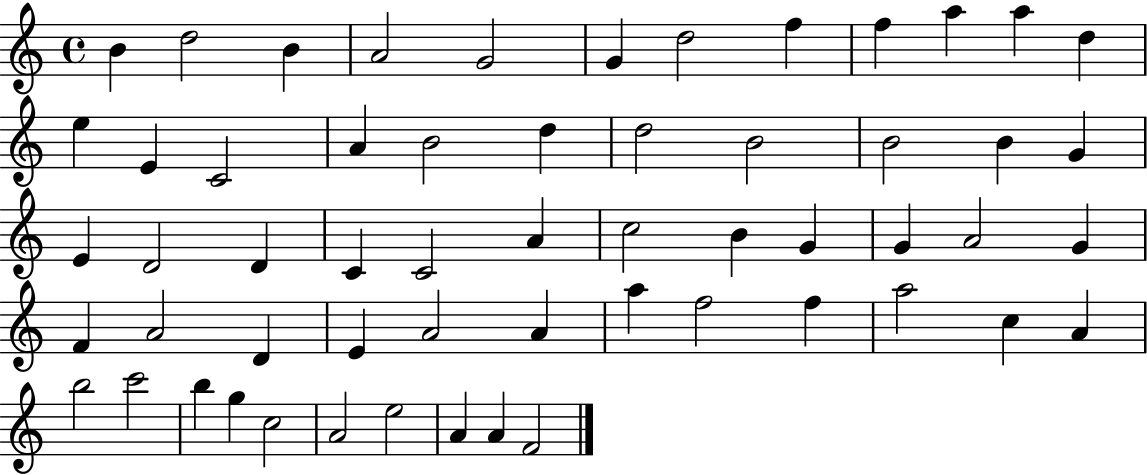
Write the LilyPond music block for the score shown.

{
  \clef treble
  \time 4/4
  \defaultTimeSignature
  \key c \major
  b'4 d''2 b'4 | a'2 g'2 | g'4 d''2 f''4 | f''4 a''4 a''4 d''4 | \break e''4 e'4 c'2 | a'4 b'2 d''4 | d''2 b'2 | b'2 b'4 g'4 | \break e'4 d'2 d'4 | c'4 c'2 a'4 | c''2 b'4 g'4 | g'4 a'2 g'4 | \break f'4 a'2 d'4 | e'4 a'2 a'4 | a''4 f''2 f''4 | a''2 c''4 a'4 | \break b''2 c'''2 | b''4 g''4 c''2 | a'2 e''2 | a'4 a'4 f'2 | \break \bar "|."
}